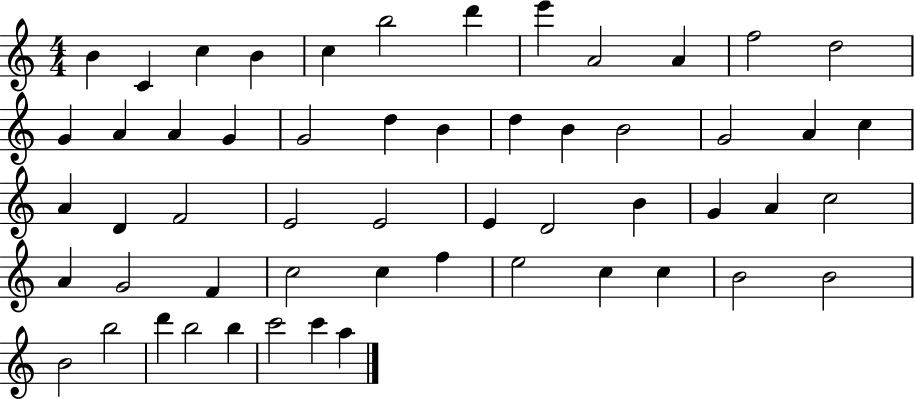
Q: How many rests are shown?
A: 0